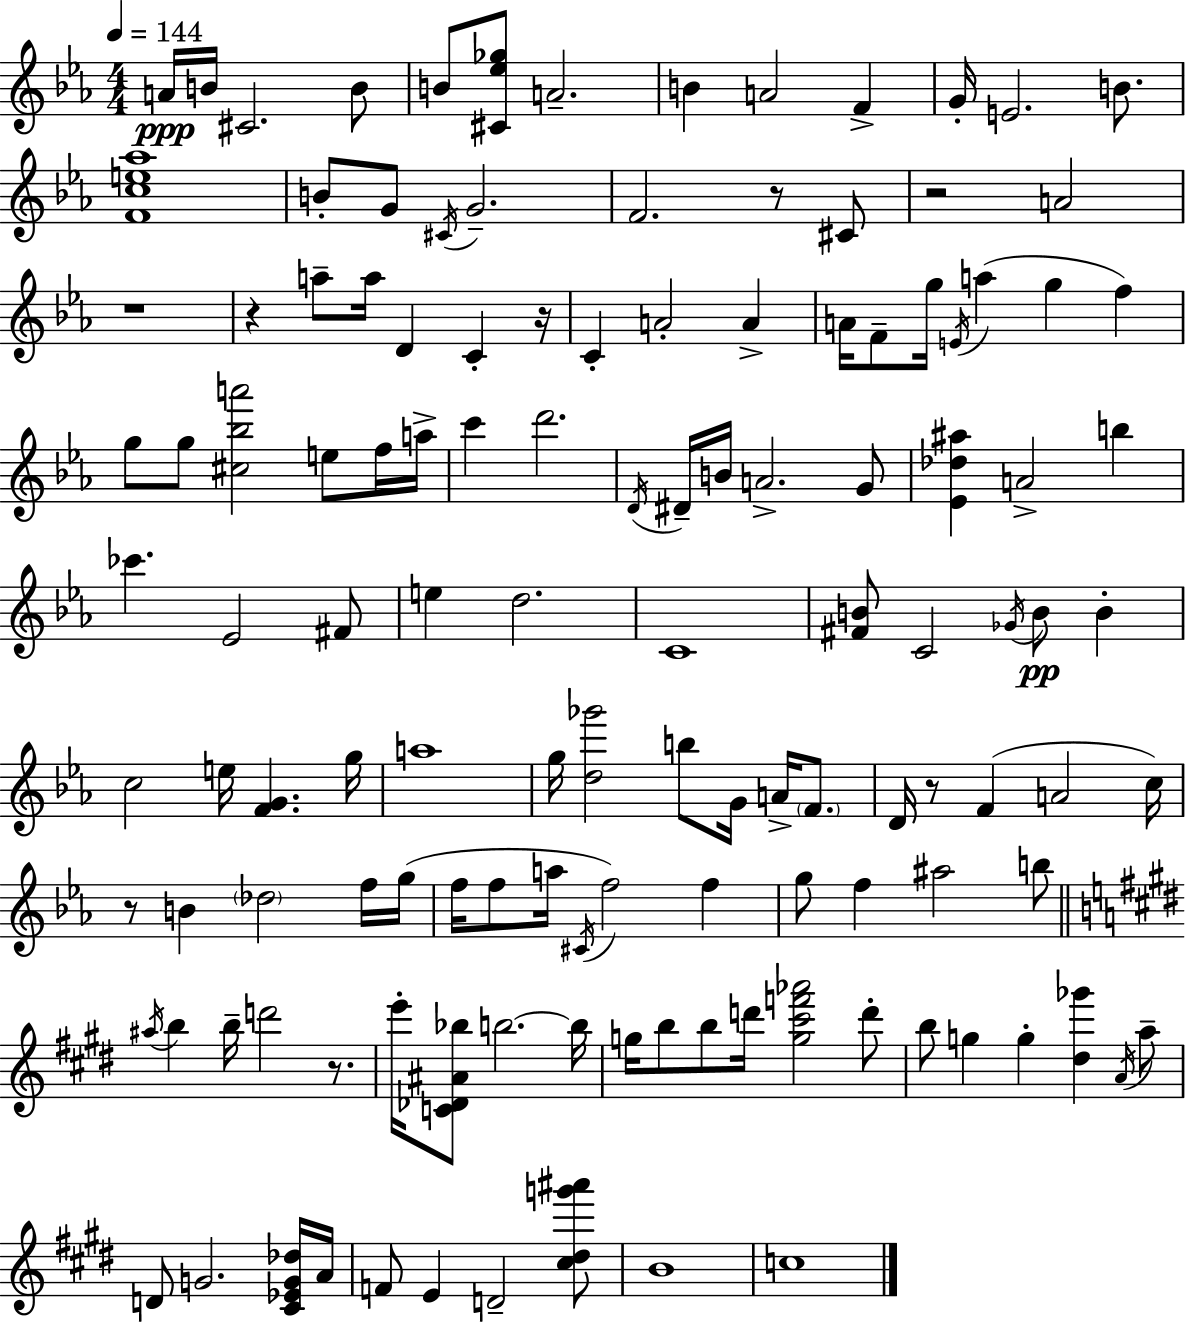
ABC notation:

X:1
T:
M:4/4
L:1/8
Q:1/4=144
K:Cm
!ppp!=A/2 =B/2 ^C6 =B | =B [^Ce_g] !tenuto!=A6 | =B2 =A4 !accent!F2 | .G/2 =E6 =B3/2 |
[Fc=ea]8 | .=B G {/^C/2} !tenuto!G6 | F6 z ^C | z4 =A4 |
z8 | z2 !tenuto!=a =a/2 D2 .C2 z/2 | .C2 .=A4 !accent!=A2 | =A/2 !tenuto!F g/2 {/=E/2} (=a2 g2 f2) |
g g [^cb=a']4 =e f/2 !accent!=a/2 | c'2 d'6 | {/D/2} !tenuto!^D/2 =B/2 !accent!=A6 G | [E_d^a]2 !accent!=A4 =b2 |
_c'3 E4 ^F | =e2 d6 | C8 | [^F=B] C4 {/_G/2} !pp!=B .=B2 |
c4 =e/2 [FG]3 g/2 | =a8 | g/2 [d_g']4 =b =G/2 !accent!=A/2 F3/2 | D/2 z (F2 =A4 c/2) |
z =B2 _d4 f/2 (g/2 | f/2 f =a/2 {/^C/2} f4) f2 | g f2 ^a4 =b ||
K:E
{/^a/2} b2 !tenuto!b/2 =d'4 z3/2 | .e'/2 [=C_D^A_b] =b6- =b/2 | =g/2 b b =d'/2 [=gc'=f'_a']4 .=d' | b =g2 .=g2 [d_g']2 {/A/2} !tenuto!a |
=D =G6 [C_E=G_d]/2 A/2 | =F E2 !tenuto!=D4 [c^d=g'^a'] | B8 | =c8 |]